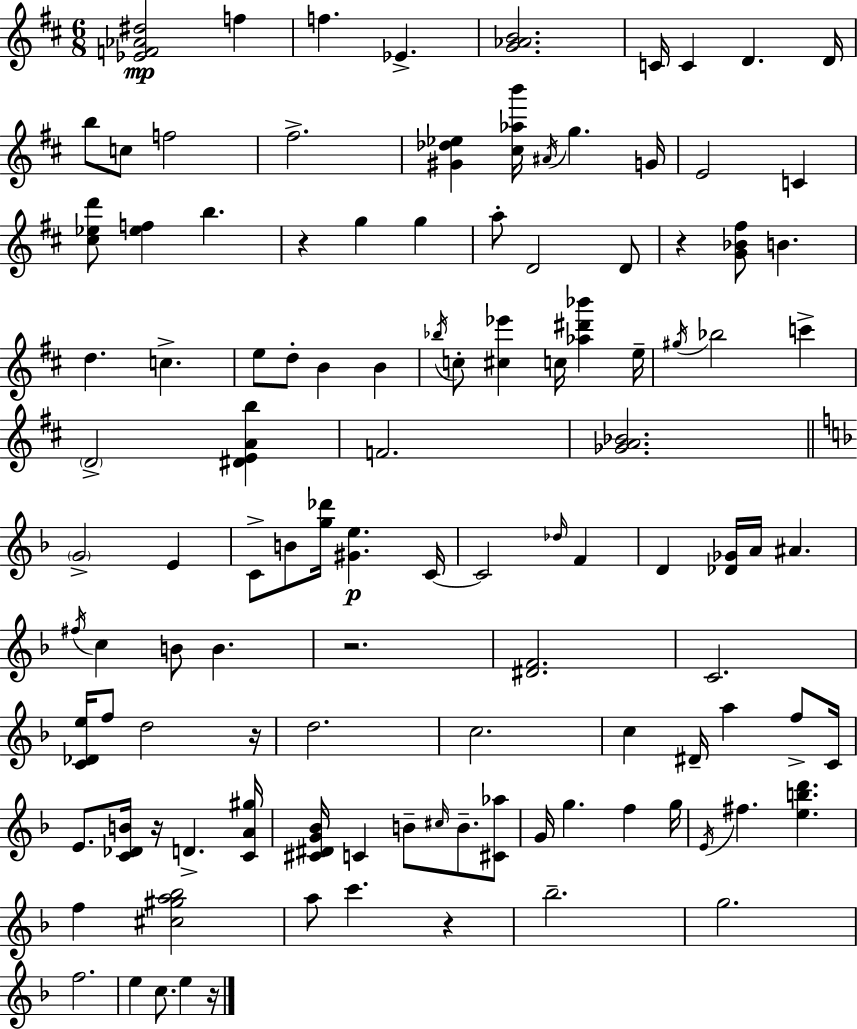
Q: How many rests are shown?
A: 7